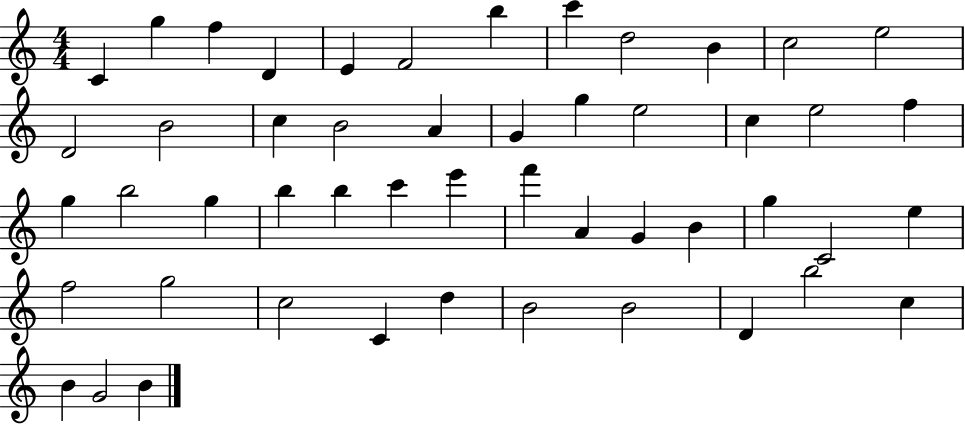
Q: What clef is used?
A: treble